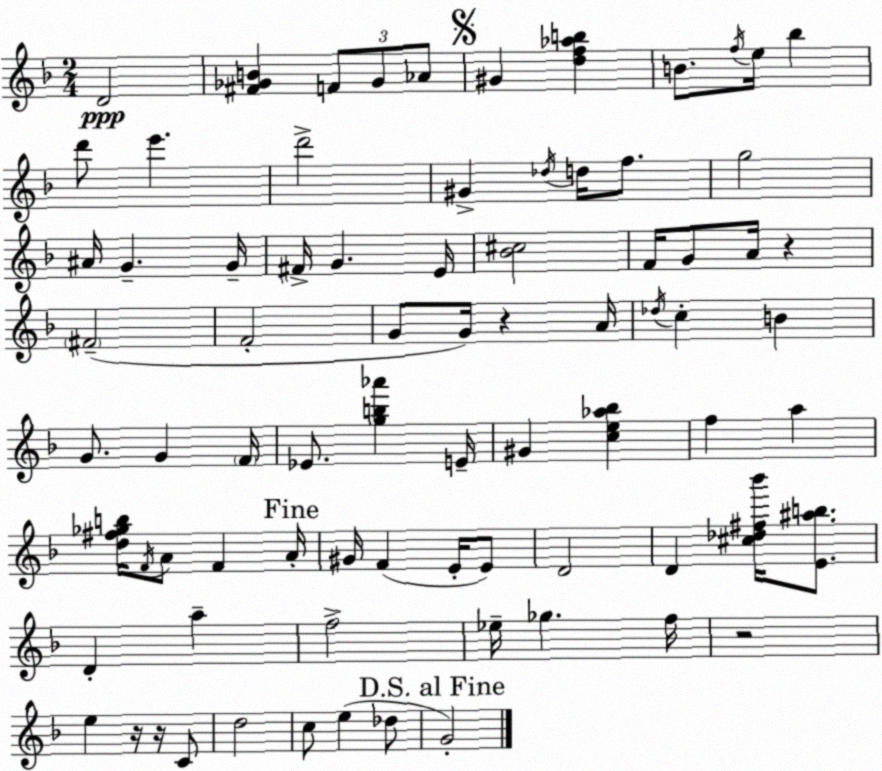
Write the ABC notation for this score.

X:1
T:
M:2/4
L:1/8
K:F
!ppp!D4 | [^F_G=B]2 (3=F _G _A !segno!| ^G2 [df_a=b]2 | =B3/2 {/f/2} e/2 _b2 |
d' e'3 | !accent!d'4 | !accent!^G2 {/_d/2} =d/2 f3/2 | g4 |
^A/2 !tenuto!G3 !tenuto!G/2 | !accent!^F/2 G3 E/2 | [B^c]4 | F/2 G A/2 z2 |
(!tenuto!^F4 | .F4 | G G/2) z2 A/2 | {/_d/2} .c2 =B2 |
G3/2 G2 F/2 | _E3/2 [g=b_a']2 !tenuto!=E/2 | ^G2 [ce_ab]2 | f2 a2 |
[d^f_g=b]/2 {/=F/2} A =F2 .A/2 "^Fine"| ^G/2 (F2 .E/2 E) | D4 | D2 [^c_d^fb']/2 [E^a=b]3/2 |
.D2 !tenuto!a2 | !accent!f4 | !tenuto!_e/2 _g3 f/2 | z4 |
e2 z/2 z/2 C | d4 | c (e2 _d | .G4) "^D.S. al Fine"|]